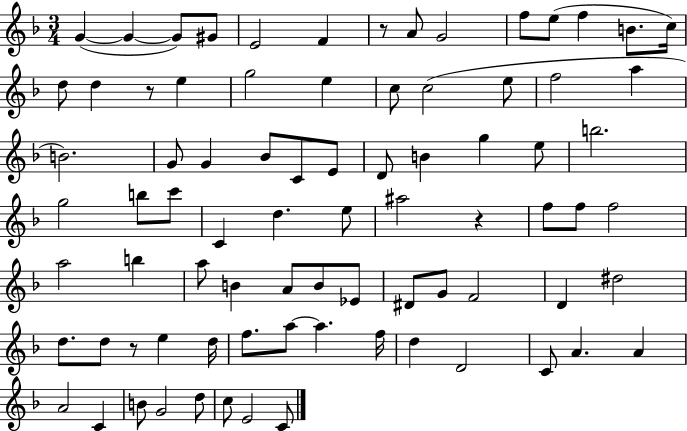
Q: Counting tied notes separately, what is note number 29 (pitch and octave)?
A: E4